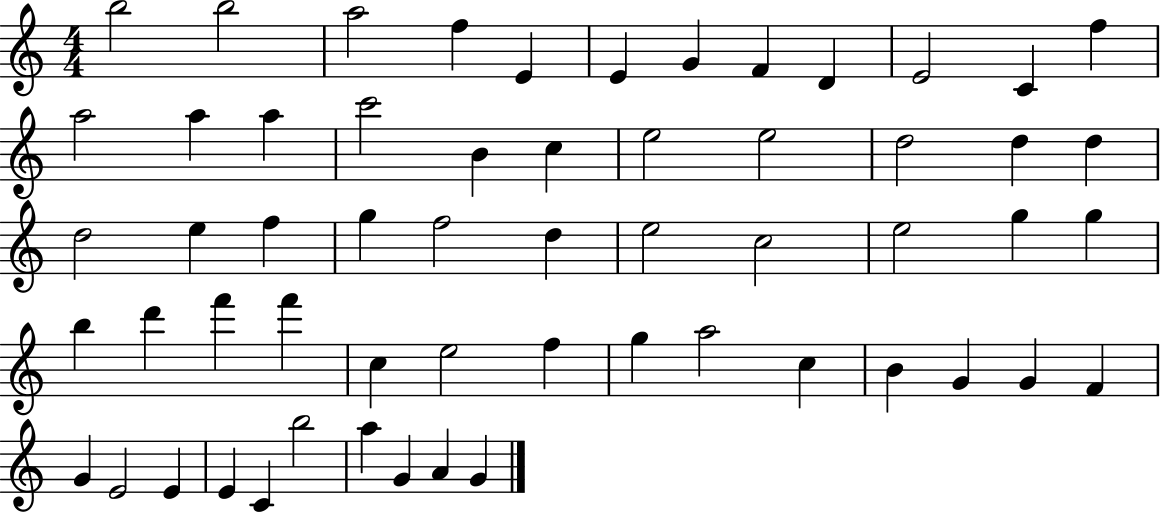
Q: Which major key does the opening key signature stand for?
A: C major